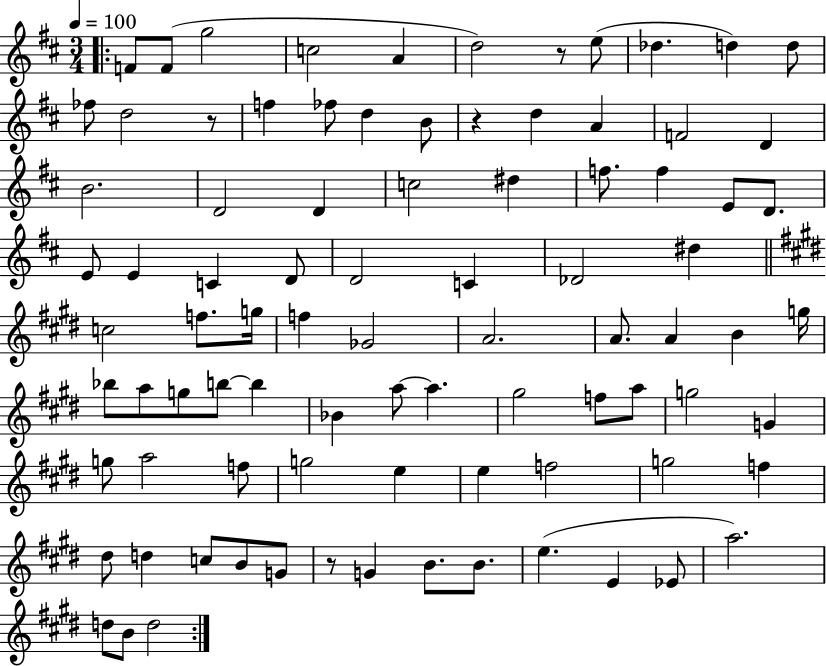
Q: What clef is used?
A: treble